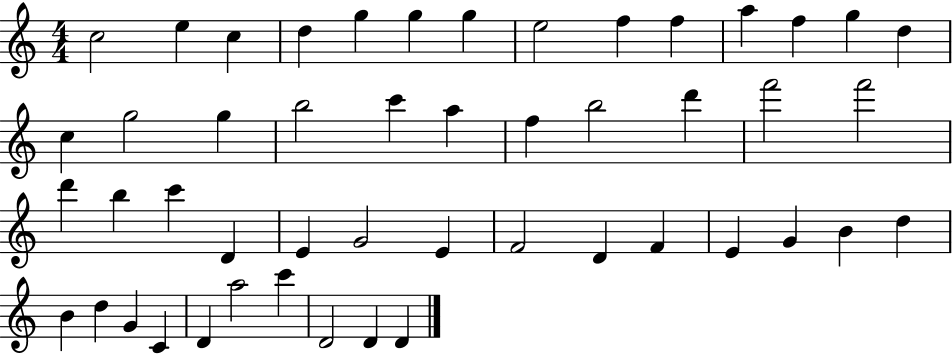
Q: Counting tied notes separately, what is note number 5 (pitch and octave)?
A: G5